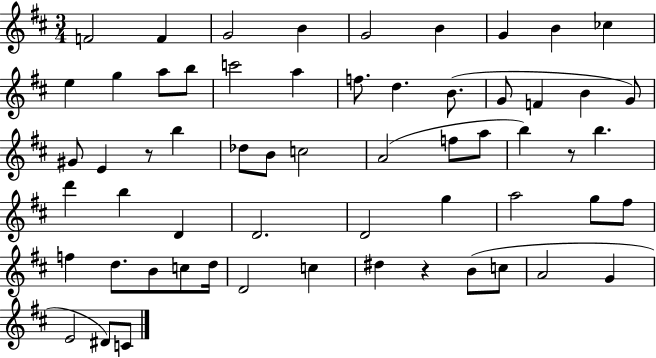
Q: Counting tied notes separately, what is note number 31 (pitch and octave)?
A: A5